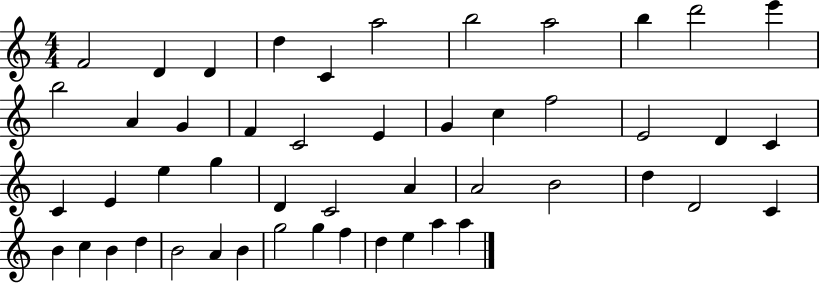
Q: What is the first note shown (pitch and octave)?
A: F4